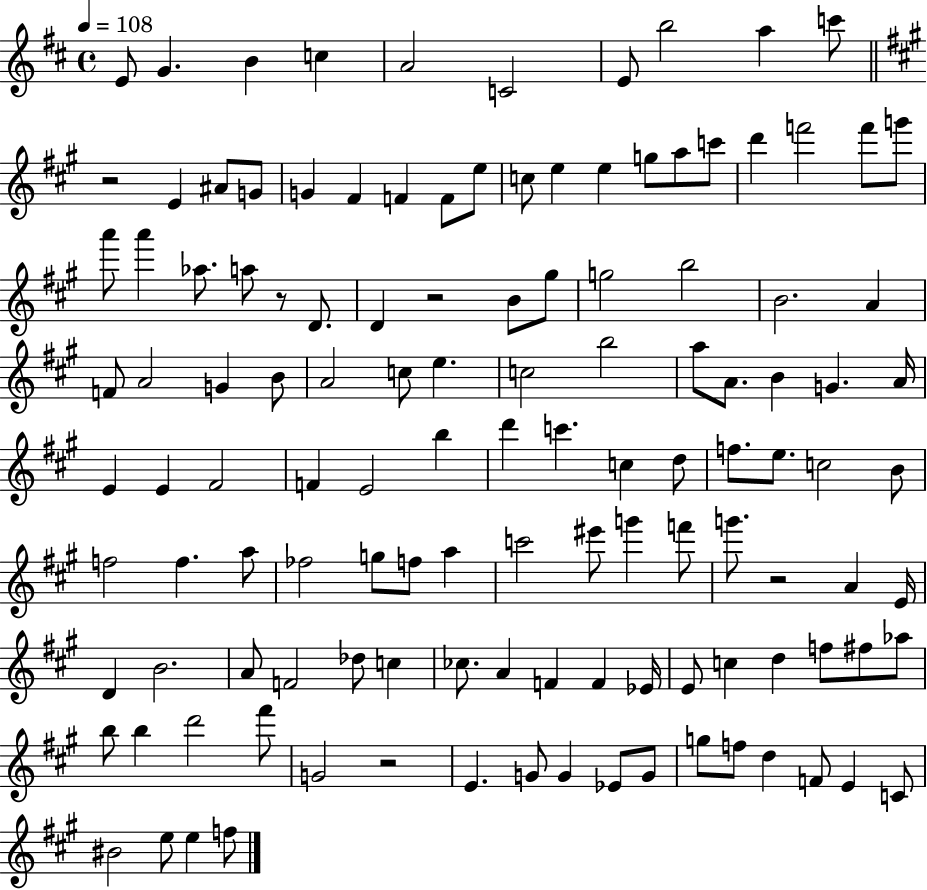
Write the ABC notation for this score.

X:1
T:
M:C
L:1/8
Q:1/4=108
K:D
E G3 B2 =c2 | A4 =C4 | E b4 a2 =c' ||
K:A
z4 E2 ^A =G | =G2 F2 =F2 =F e | =c e2 e2 =g a =c' | d'2 =f'4 =f' =g' |
a' a'2 _a3/2 =a z D3/2 | D2 z4 B g | =g4 b4 | B6 A2 |
=F A4 =G2 B | A4 =c e3 | =c4 b4 | a A3/2 B2 =G3 A/2 |
E2 E2 F4 | =F2 E4 b2 | d'2 =c'3 =c2 d | =f3/2 e3/2 =c4 B |
=f4 =f3 a | _f4 =g =f a2 | =c'4 ^e' =g'2 =f' | =g'3/2 z4 A2 E/2 |
D2 B6 | A =F4 _d =c2 | _c3/2 A2 =F2 =F2 _E/2 | E =c2 d2 =f ^f _a |
b b2 d'4 f' | =G4 z4 | E3 =G =G2 _E =G | =g =f d2 =F E2 =C |
^B4 e e2 =f |]